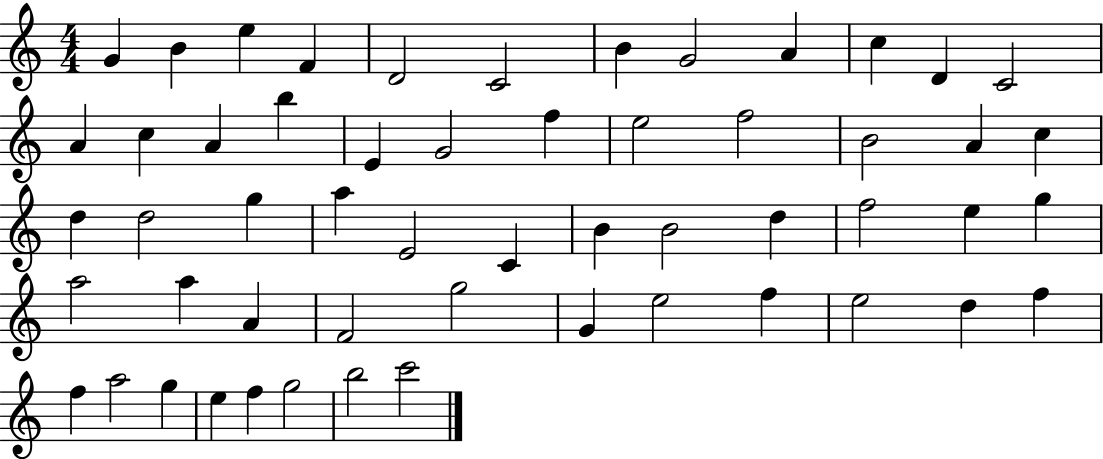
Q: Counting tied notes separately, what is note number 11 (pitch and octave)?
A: D4